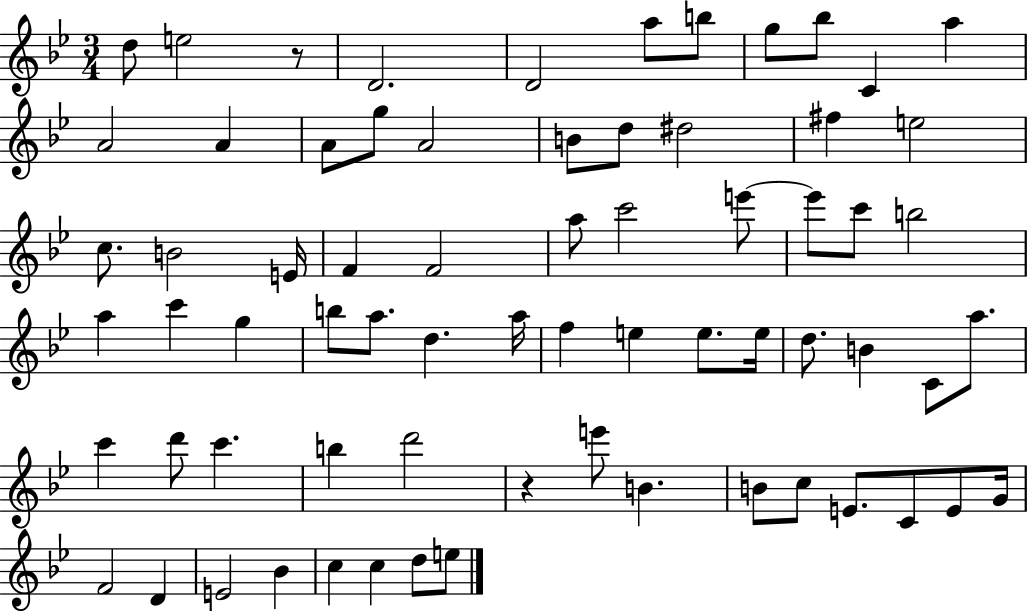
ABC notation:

X:1
T:
M:3/4
L:1/8
K:Bb
d =e4 z | D6 | D4 a =b | g b C2 a2 |
A4 A2 | A g A4 | =B d ^d4 | ^f2 =e4 |
c3/2 =B4 =E/2 | F2 F4 | a c'4 =e'- | =e' c' =b4 |
a2 c'2 g2 | =b a3/2 d3 a/2 | f2 =e2 =e3/2 =e/2 | d3/2 =B2 C a3/2 |
c'2 d' c'3 | =b2 d'4 | z2 =e' =B3 | =B c =E3/2 C =E G/2 |
F4 D2 | =E4 B2 | c2 c2 d =e |]